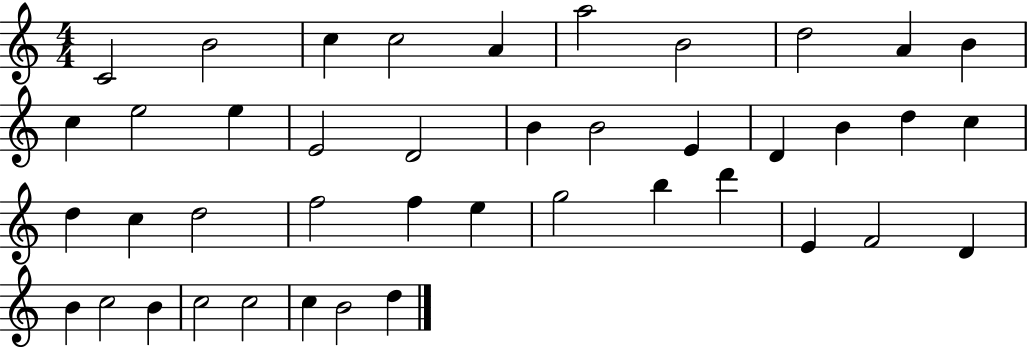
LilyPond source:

{
  \clef treble
  \numericTimeSignature
  \time 4/4
  \key c \major
  c'2 b'2 | c''4 c''2 a'4 | a''2 b'2 | d''2 a'4 b'4 | \break c''4 e''2 e''4 | e'2 d'2 | b'4 b'2 e'4 | d'4 b'4 d''4 c''4 | \break d''4 c''4 d''2 | f''2 f''4 e''4 | g''2 b''4 d'''4 | e'4 f'2 d'4 | \break b'4 c''2 b'4 | c''2 c''2 | c''4 b'2 d''4 | \bar "|."
}